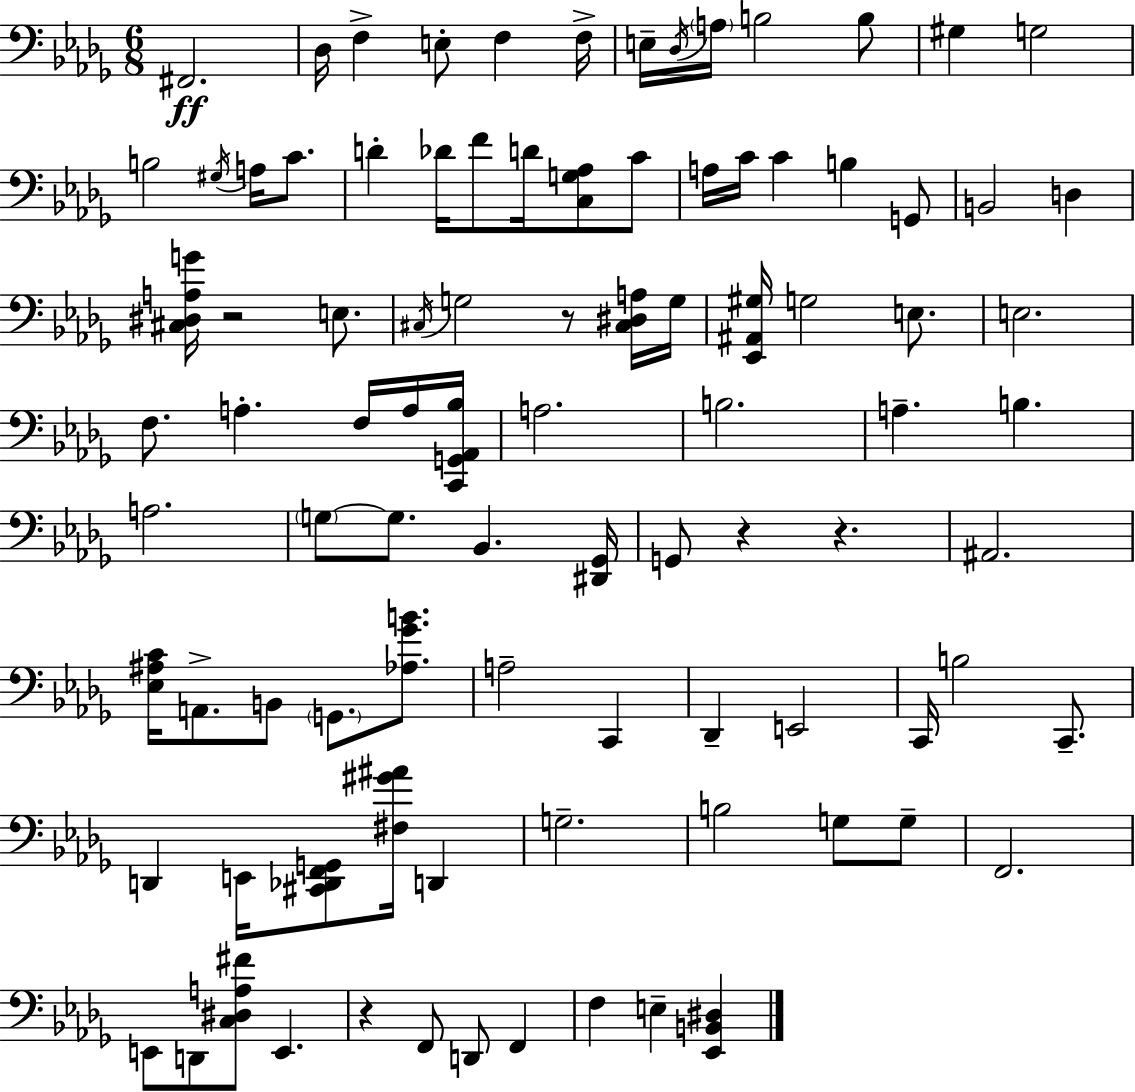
F#2/h. Db3/s F3/q E3/e F3/q F3/s E3/s {Db3/s} A3/s B3/h B3/e G#3/q G3/h B3/h {G#3/s} A3/s C4/e. D4/q Db4/s F4/e D4/s [C3,G3,Ab3]/e C4/e A3/s C4/s C4/q B3/q G2/e B2/h D3/q [C#3,D#3,A3,G4]/s R/h E3/e. {C#3/s} G3/h R/e [C#3,D#3,A3]/s G3/s [Eb2,A#2,G#3]/s G3/h E3/e. E3/h. F3/e. A3/q. F3/s A3/s [C2,G2,Ab2,Bb3]/s A3/h. B3/h. A3/q. B3/q. A3/h. G3/e G3/e. Bb2/q. [D#2,Gb2]/s G2/e R/q R/q. A#2/h. [Eb3,A#3,C4]/s A2/e. B2/e G2/e. [Ab3,Gb4,B4]/e. A3/h C2/q Db2/q E2/h C2/s B3/h C2/e. D2/q E2/s [C#2,Db2,F2,G2]/e [F#3,G#4,A#4]/s D2/q G3/h. B3/h G3/e G3/e F2/h. E2/e D2/e [C3,D#3,A3,F#4]/e E2/q. R/q F2/e D2/e F2/q F3/q E3/q [Eb2,B2,D#3]/q